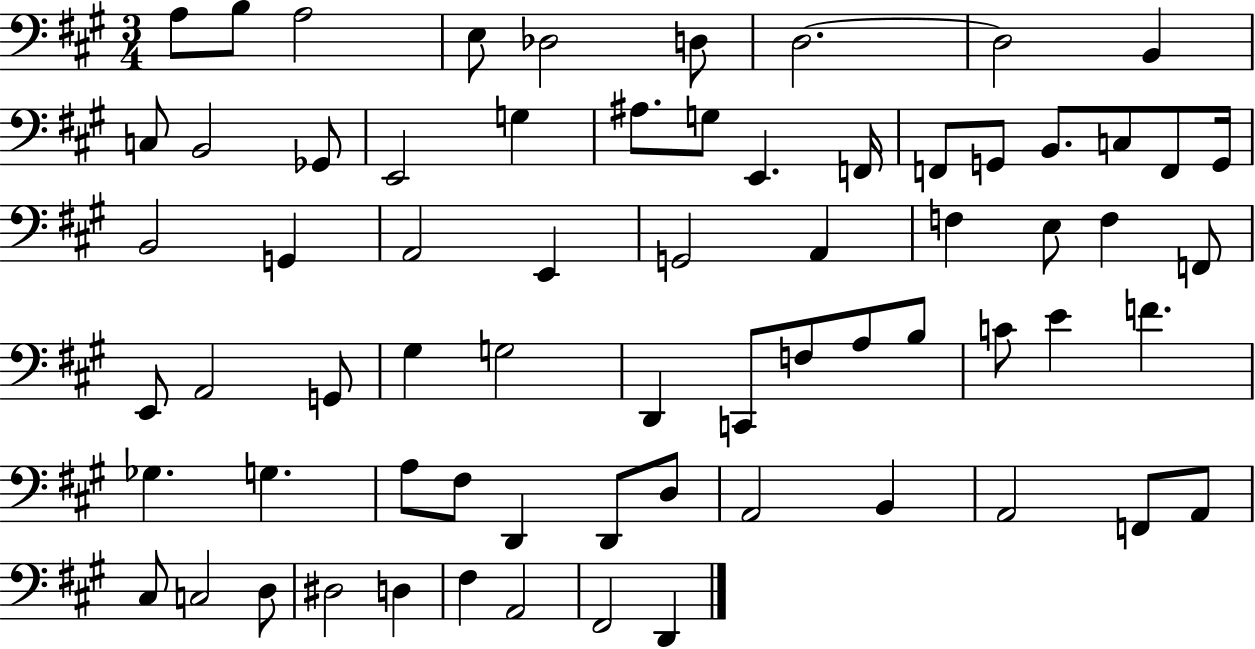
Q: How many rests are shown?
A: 0